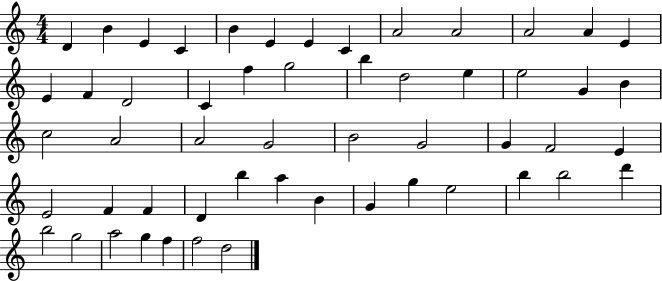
X:1
T:
M:4/4
L:1/8
K:C
D2 B2 E2 C2 | B2 E2 E2 C2 | A4 A4 | A4 A2 E2 |
E2 F2 D4 | C2 f2 g4 | b2 d4 e2 | e4 G2 B2 |
c4 A4 | A4 G4 | B4 G4 | G2 F4 E2 |
E4 F2 F2 | D2 b2 a2 B2 | G2 g2 e4 | b2 b4 d'2 |
b4 g4 | a4 g2 f2 | f4 d4 |]